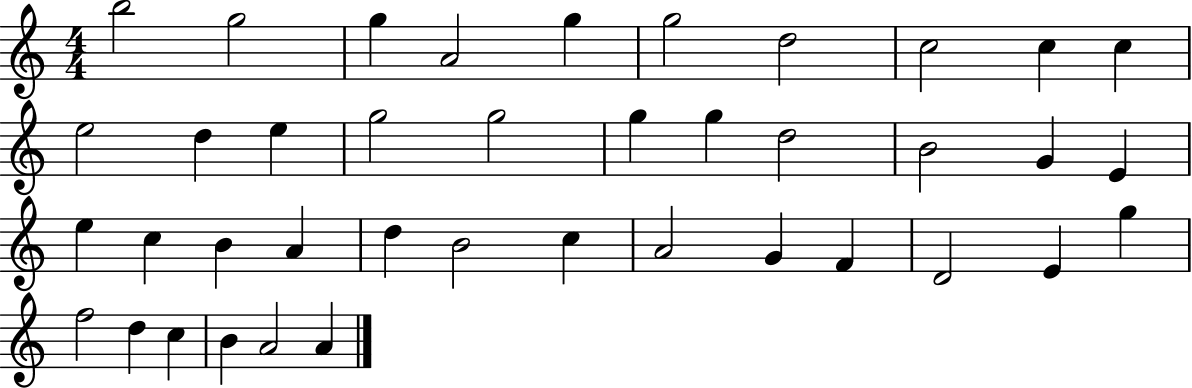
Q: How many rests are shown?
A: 0